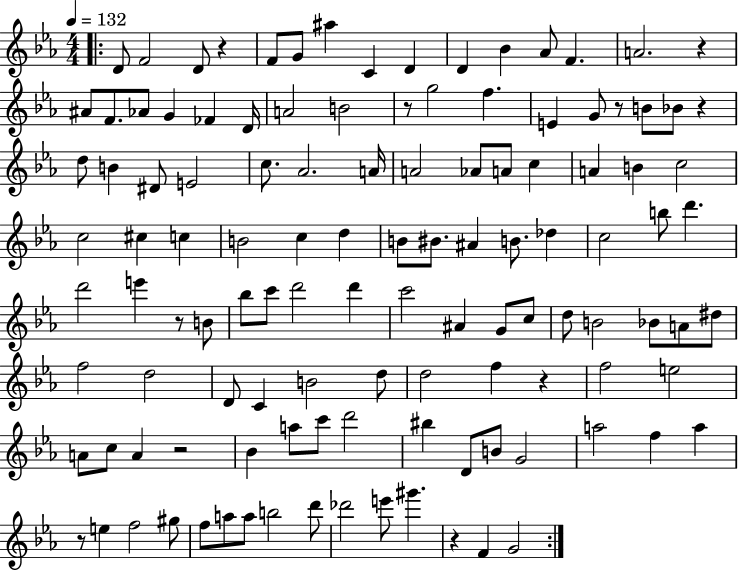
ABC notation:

X:1
T:
M:4/4
L:1/8
Q:1/4=132
K:Eb
|: D F4 D z2 | F G ^a2 C2 D2 | D2 B2 A F3 | =A6 z2 |
^A F3/2 _A G2 _F2 D/2 | =A4 =B4 | z g4 f3 | =E2 G z =B _B z2 |
d =B2 ^D =E4 | c3/2 A6 =A/2 | =A4 _A =A c2 | =A2 =B2 c4 |
c4 ^c2 =c2 | =B4 c2 d2 | =B ^B3/2 ^A2 =B3/2 _d2 | c4 =b d'3 |
d'4 =e'2 z =B | b c' d'4 d'2 | c'4 ^A2 G c | d =B4 _B =A ^d |
f4 d4 | D C2 =B4 d | d4 f2 z2 | f4 =e4 |
=A c =A2 z4 | B2 =a c' d'4 | ^b2 D =B G4 | =a4 f2 =a2 |
z =e2 f4 ^g | f =a =a =b4 d' | _d'4 =e' ^g'3 | z2 F2 G4 :|